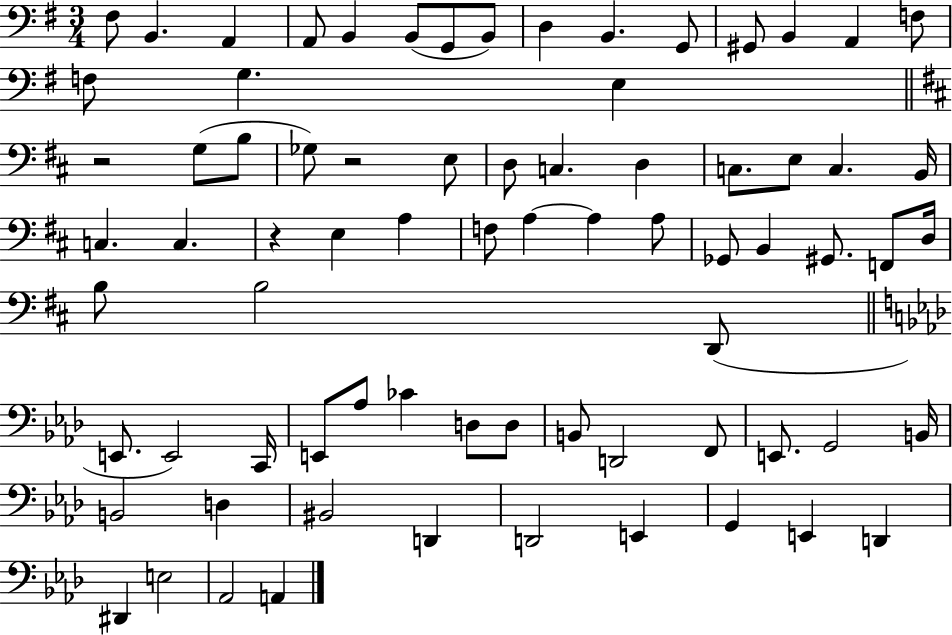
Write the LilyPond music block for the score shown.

{
  \clef bass
  \numericTimeSignature
  \time 3/4
  \key g \major
  fis8 b,4. a,4 | a,8 b,4 b,8( g,8 b,8) | d4 b,4. g,8 | gis,8 b,4 a,4 f8 | \break f8 g4. e4 | \bar "||" \break \key d \major r2 g8( b8 | ges8) r2 e8 | d8 c4. d4 | c8. e8 c4. b,16 | \break c4. c4. | r4 e4 a4 | f8 a4~ a4 a8 | ges,8 b,4 gis,8. f,8 d16 | \break b8 b2 d,8( | \bar "||" \break \key aes \major e,8. e,2) c,16 | e,8 aes8 ces'4 d8 d8 | b,8 d,2 f,8 | e,8. g,2 b,16 | \break b,2 d4 | bis,2 d,4 | d,2 e,4 | g,4 e,4 d,4 | \break dis,4 e2 | aes,2 a,4 | \bar "|."
}